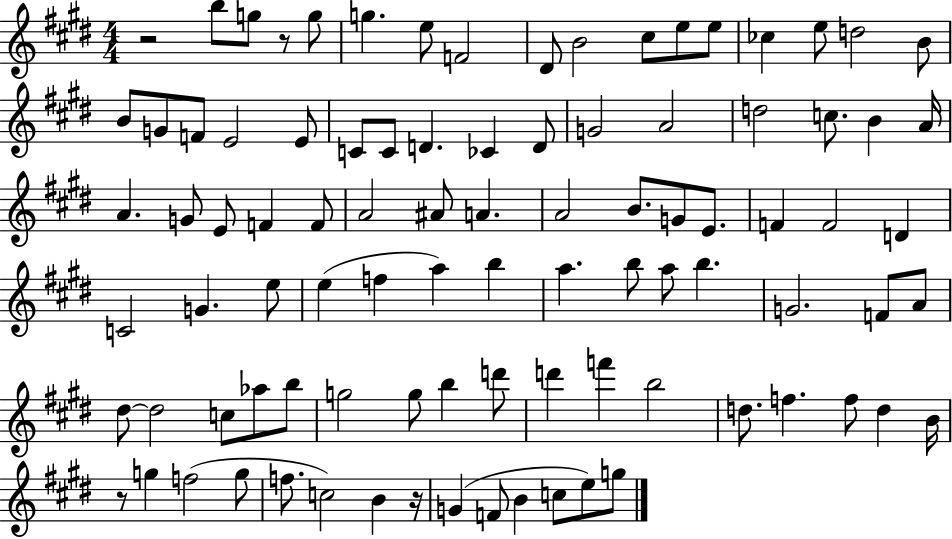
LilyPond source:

{
  \clef treble
  \numericTimeSignature
  \time 4/4
  \key e \major
  r2 b''8 g''8 r8 g''8 | g''4. e''8 f'2 | dis'8 b'2 cis''8 e''8 e''8 | ces''4 e''8 d''2 b'8 | \break b'8 g'8 f'8 e'2 e'8 | c'8 c'8 d'4. ces'4 d'8 | g'2 a'2 | d''2 c''8. b'4 a'16 | \break a'4. g'8 e'8 f'4 f'8 | a'2 ais'8 a'4. | a'2 b'8. g'8 e'8. | f'4 f'2 d'4 | \break c'2 g'4. e''8 | e''4( f''4 a''4) b''4 | a''4. b''8 a''8 b''4. | g'2. f'8 a'8 | \break dis''8~ dis''2 c''8 aes''8 b''8 | g''2 g''8 b''4 d'''8 | d'''4 f'''4 b''2 | d''8. f''4. f''8 d''4 b'16 | \break r8 g''4 f''2( g''8 | f''8. c''2) b'4 r16 | g'4( f'8 b'4 c''8 e''8) g''8 | \bar "|."
}